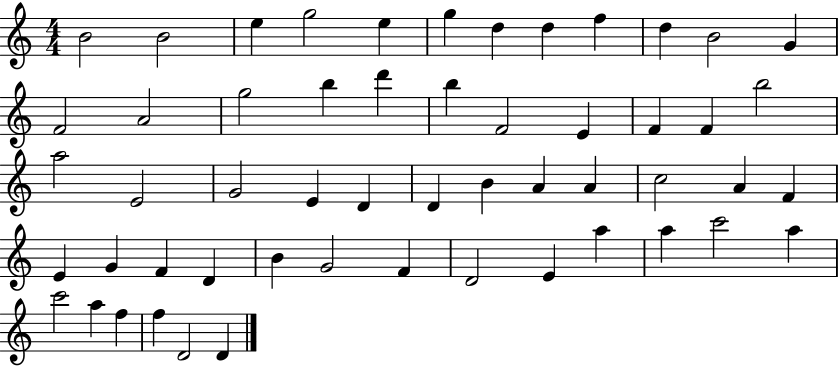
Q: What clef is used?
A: treble